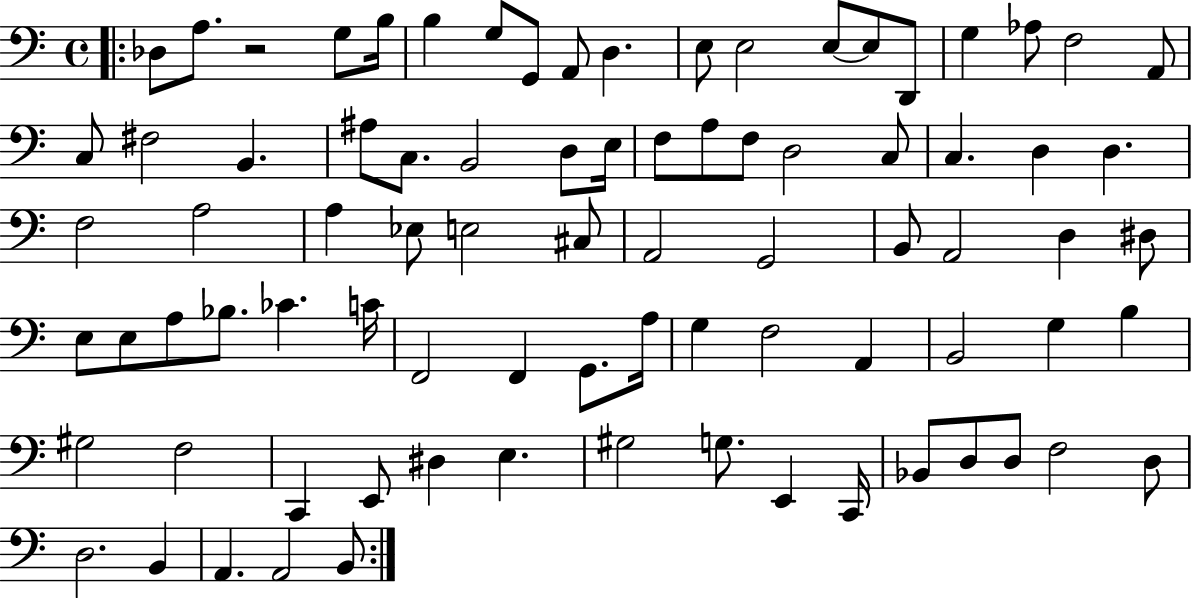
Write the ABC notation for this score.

X:1
T:
M:C
L:1/8
K:C clef=bass
|: _D, A,3/2 z4 G, B,/2 | B,2 G, G,, A,, D,3 | E, E,4 E,- E, D,, | G,2 _A, F,4 =A,, |
C, ^F,4 B,,3 | ^A, C,3/2 B,,4 D, E,/2 | F, A, F, D,4 C, | C,3 D,2 D,3 |
F,4 A,4 | A,2 _E, =E,4 ^C, | A,,4 G,,4 | B,, A,,4 D,2 ^D, |
E, E, A, _B,3/2 _C3 =C/2 | F,,4 F,,2 G,,3/2 A,/2 | G,2 F,4 A,,2 | B,,4 G,2 B,2 |
^G,4 F,4 | C,,2 E,, ^D,2 E,3 | ^G,4 =G,3/2 E,,2 C,,/2 | _B,, D, D, F,4 D, |
D,6 B,,2 | A,,3 A,,4 B,, :|